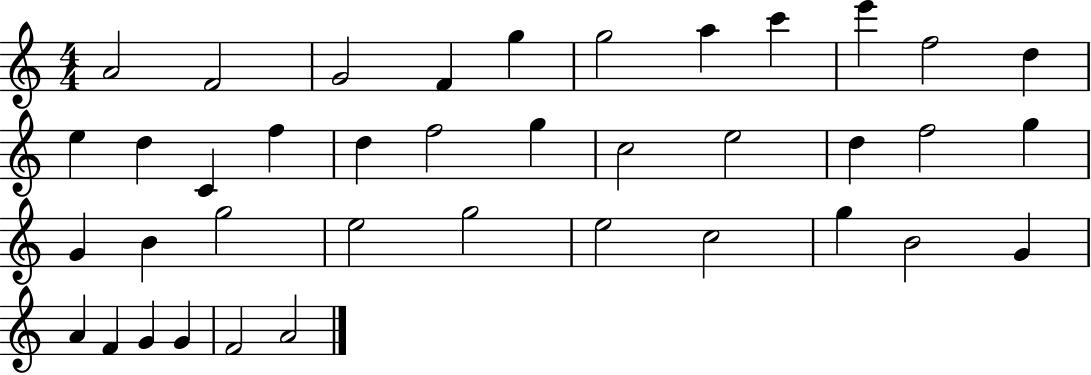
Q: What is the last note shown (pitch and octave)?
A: A4